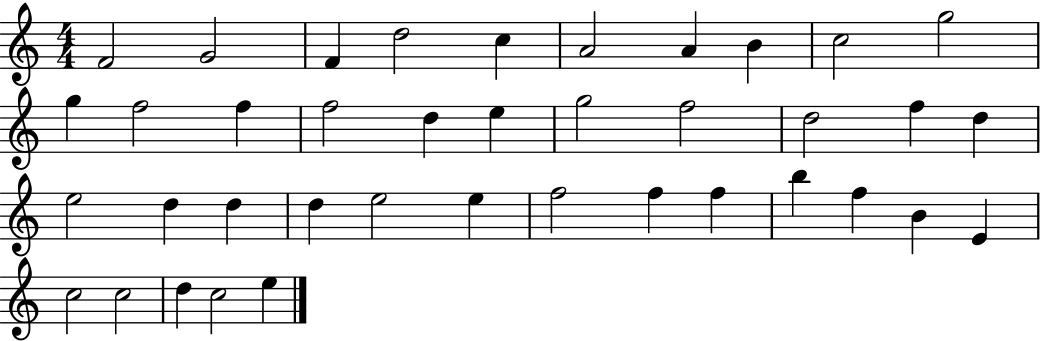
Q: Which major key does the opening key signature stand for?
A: C major